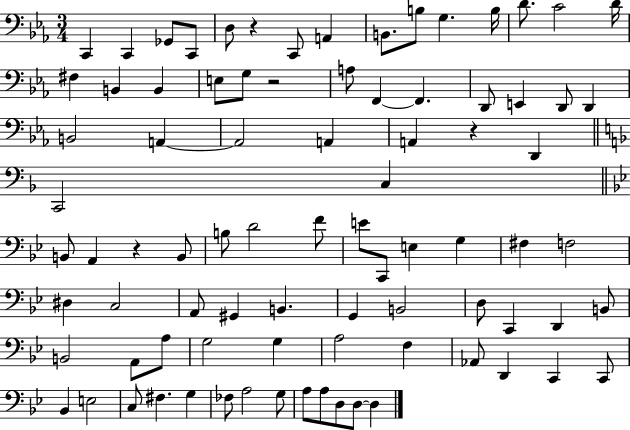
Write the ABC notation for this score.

X:1
T:
M:3/4
L:1/8
K:Eb clef=bass
C,,2 C,,2 _G,, C,, | D, z2 C,, =A,,2 | =B,,3/2 =B, G,3 =B,/2 | D3/2 C4 D/2 |
^F,2 =B,,2 =B,,2 | =E, G, z4 | =A, F,,2- F,,3 | D,, =E,,2 D,, D,,2 |
=B,,4 =A,,2- | =A,,4 =A,,2 | =A,,2 z2 D,,2 ||
K:F clef=bass
C,,4 C,2 ||
K:Bb clef=bass
=B,, A,,2 z2 =B,, | =B, D4 F | =E C,, =E,2 G,2 | ^F,2 =F,4 |
^D,2 C,4 | A,, ^G,,2 =B,,3 | G,,2 =B,,4 | D, C,,2 D,,2 =B,, |
=B,,4 A,, A, | G,4 G,2 | A,4 F,2 | _A,, D,,2 C,,2 C,, |
B,,2 =E,4 | C, ^F,3 G,2 | _F, A,4 G, | A, A, D, D,- D,2 |]